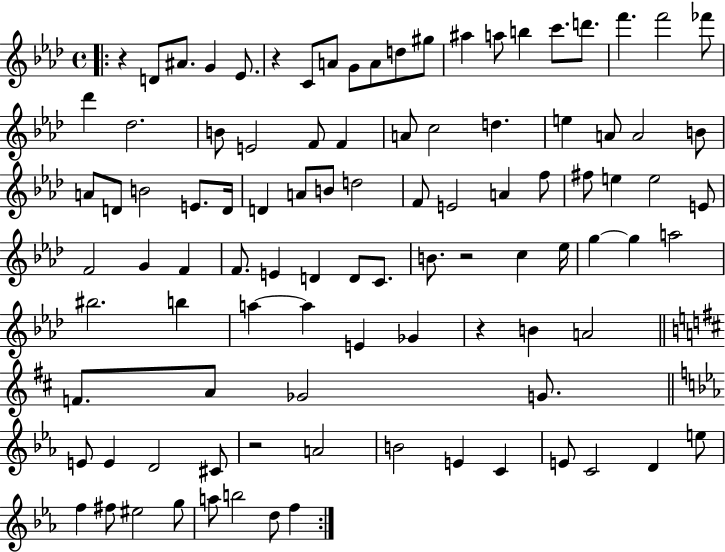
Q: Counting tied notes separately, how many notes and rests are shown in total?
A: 99